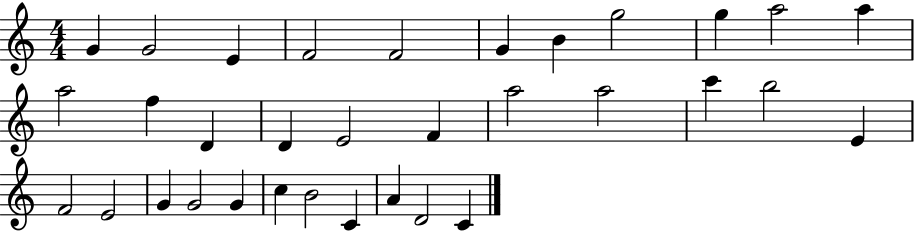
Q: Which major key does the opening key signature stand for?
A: C major